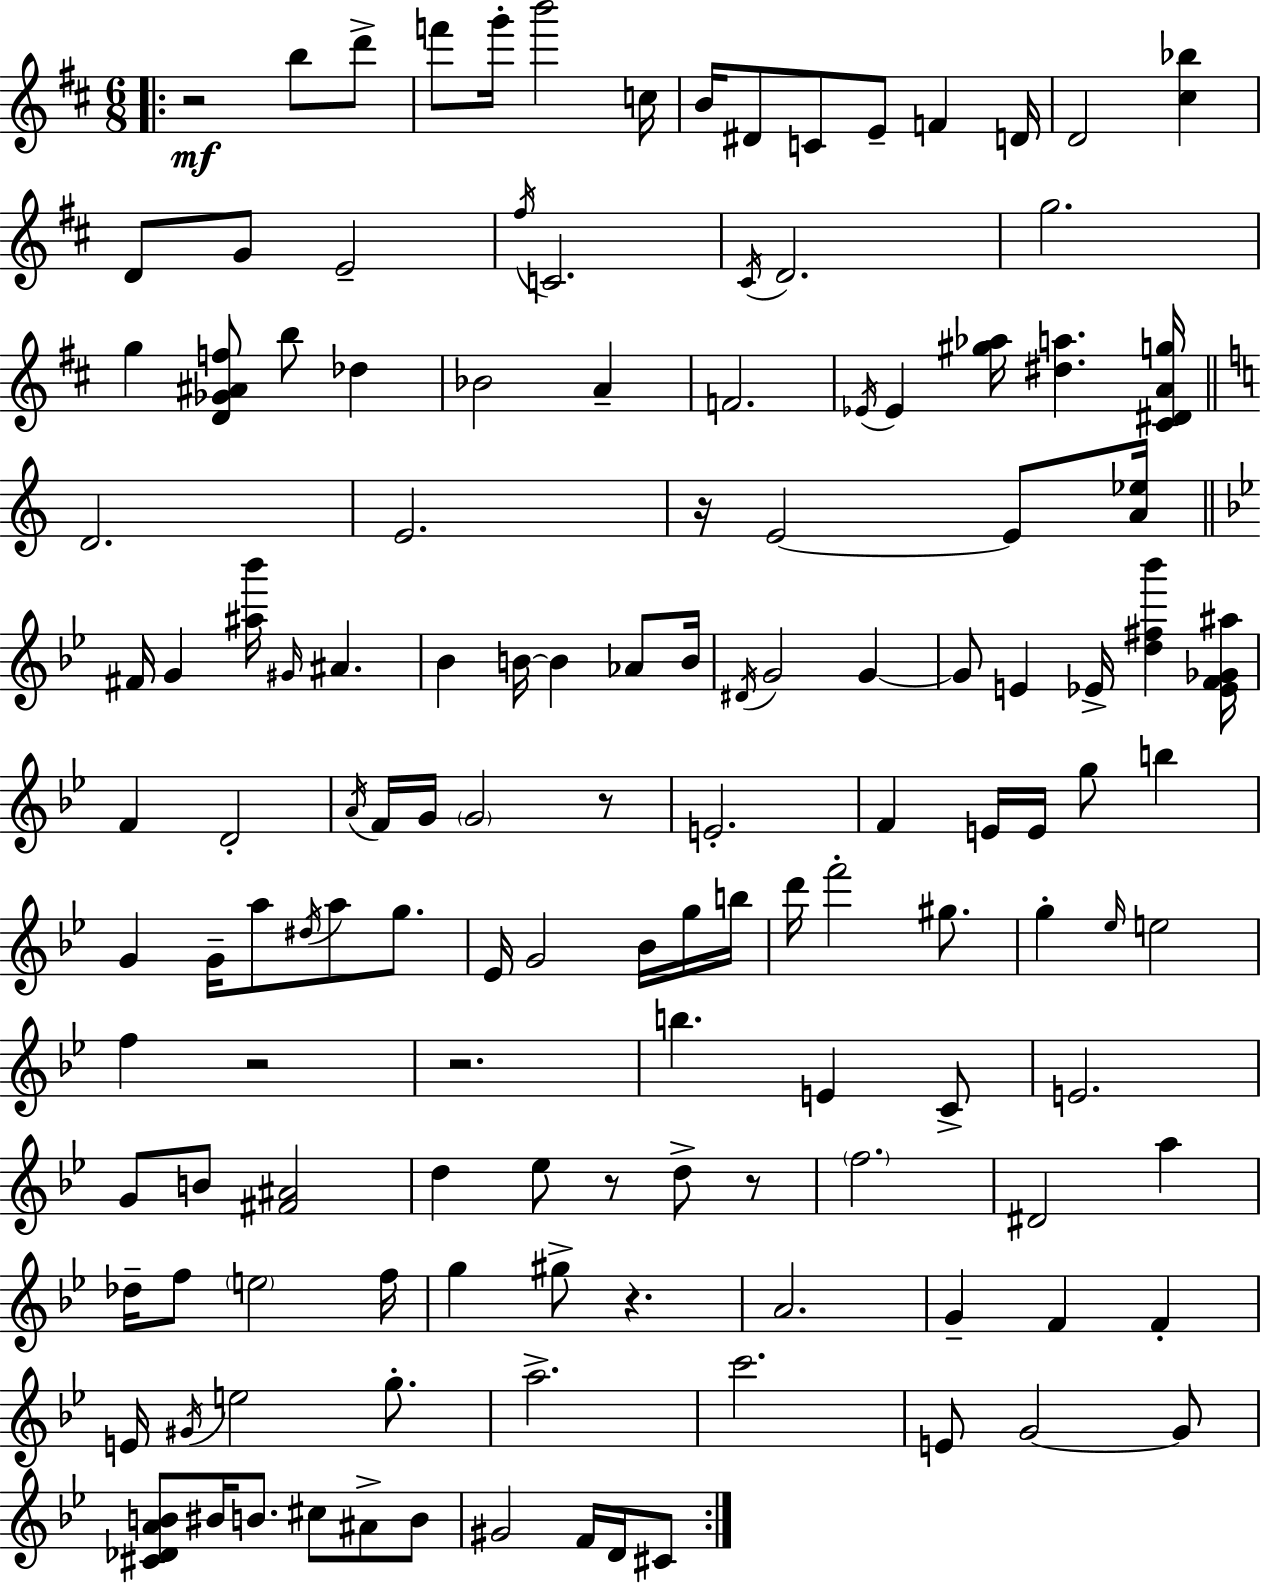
X:1
T:
M:6/8
L:1/8
K:D
|: !mf!z4 b !accent!d' | =f' .g'/2 b'4 =c/2 | B/2 ^D =C !tenuto!E =F2 =D/2 | D4 [c_b]2 |
D G !tenuto!E4 | {/f/2} =C6 | {/C/2} D6 | g6 |
g2 [D_G^A=f] b _d2 | _B4 !tenuto!A2 | =F6 | {/_E/2} _E2 [^g_a]/2 [^d=a]3 [C^D=A=g]/2 ||
K:Am
D6 | E6 | z/2 E4- E [A_e]/2 ||
K:Gm
^F/2 G2 [^ab']/2 {^G/2} ^A3 | B2 =B/2- =B2 _A =B/2 | {/^D/2} G4 G2- | G =E2 !accent!_E/2 [d^fb']2 [_E=F_G^a]/2 |
F2 .D4 | {/A/2} F/2 G/2 G4 z | .=E6 | F2 =E/2 =E/2 g =b2 |
G2 !tenuto!G/2 a {/^d/2} a g3/2 | E/2 G4 B/2 g/2 =b/2 | d'/2 .f'4 ^g3/2 | .g2 {e/2} =e4 |
f2 z4 | z6 | =b3 =E2 !accent!C | =E6 |
G =B [^F^A]4 | d2 e z !accent!d z | f6 | ^D4 a2 |
!tenuto!_d/2 f =e4 f/2 | g2 !accent!^g z3 | A6 | !tenuto!G2 F2 .F2 |
=E/2 {/^G/2} =e4 .=g3/2 | !accent!a6 | c'6 | =E G4- G |
[^C_DA=B] ^B/2 =B3/2 ^c !accent!^A =B | ^G4 F/2 D/2 ^C :|